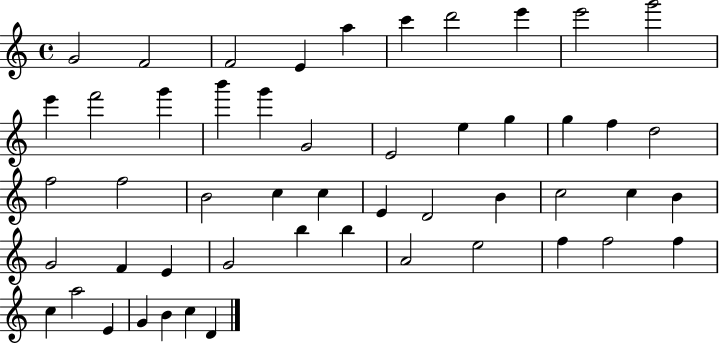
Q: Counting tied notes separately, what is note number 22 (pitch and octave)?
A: D5